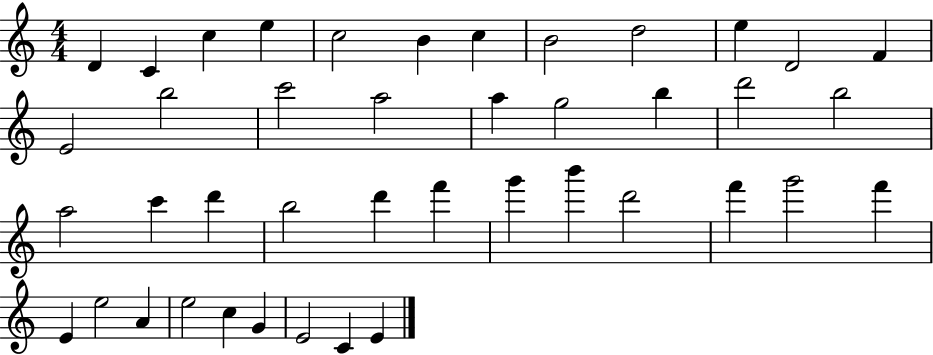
X:1
T:
M:4/4
L:1/8
K:C
D2 C2 c2 e2 | c4 B2 c2 | B4 d4 | e2 D4 F2 |
E4 b4 | c'4 a4 | a2 g4 b2 | d'4 b4 |
a4 c'2 d'2 | b4 d'2 f'2 | g'2 b'2 d'4 | f'2 g'4 f'2 |
E2 e4 A2 | e4 c2 G2 | E4 C2 E2 |]